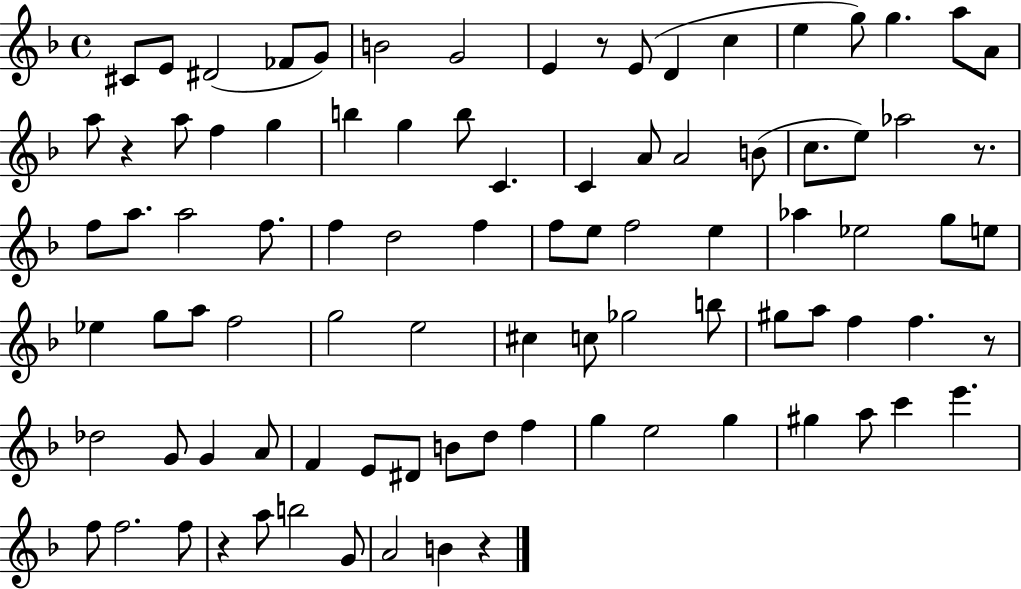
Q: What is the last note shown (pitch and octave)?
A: B4